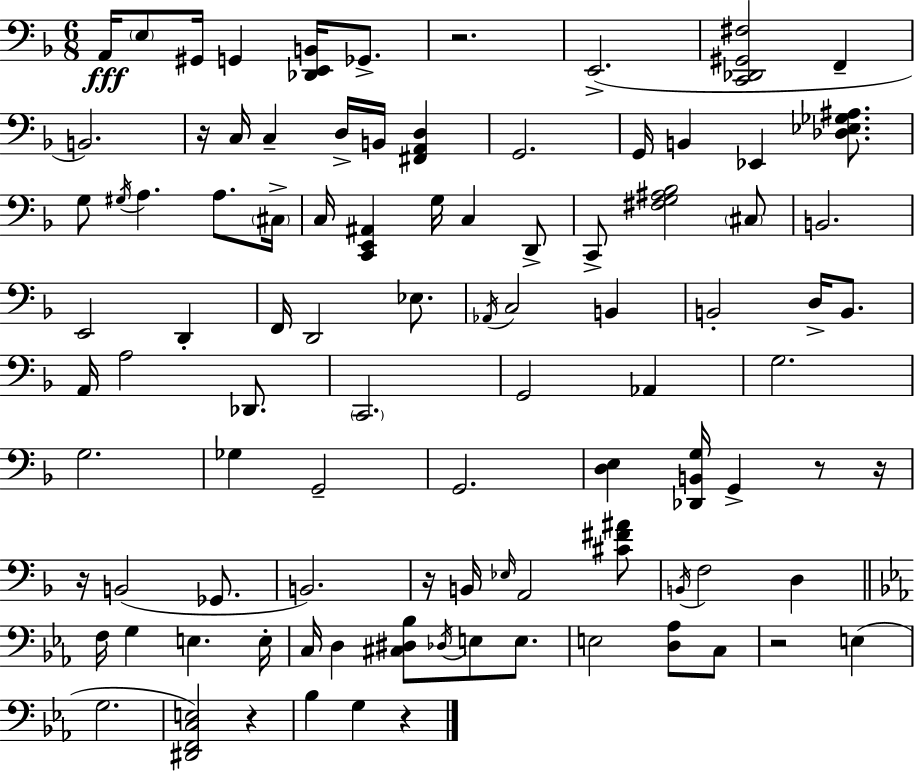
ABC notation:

X:1
T:
M:6/8
L:1/8
K:Dm clef=bass
!fff!A,,/2 E, ^G,,/2 =G,,2 [_D,,E,,=B,,]/2 !accent!_G,,3/2 | z6 | (!accent!E,,6 | [C,,_D,,^G,,^F,]4 !tenuto!=F,,2 |
=B,,6) | z/2 C,/2 !tenuto!C,2 !accent!D,/2 =B,,/2 [^F,,A,,D,]2 | G,,6 | G,,/2 =B,,2 _E,,2 [_D,_E,_G,^A,]3/2 |
G, {/^G,/2} A,3 A,3/2 !accent!^C,/2 | C,/2 [C,,E,,^A,,]2 G,/2 C,2 !accent!D,, | !accent!C,, [^F,G,^A,B,]4 ^C, | =B,,6 |
E,,4 .D,,2 | F,,/2 D,,4 _E,3/2 | {/_A,,/2} C,4 =B,,2 | .=B,,4 !accent!D,/2 =B,,3/2 |
A,,/2 A,4 _D,,3/2 | C,,6 | G,,4 _A,,2 | G,6 |
G,6 | _G,2 !tenuto!=G,,4 | G,,6 | [D,E,]2 [_D,,=B,,G,]/2 !accent!G,,2 z z/2 |
z/2 (=B,,4 _G,,3/2 | =B,,6) | z/2 =B,,/2 {_E,/2} A,,4 [^C^F^A] | {/=B,,/2} F,4 D,2 ||
K:Eb clef=bass
F,/2 G,2 =E,3 .=E,/2 | C,/2 D,2 [^C,^D,B,] {/_D,/2} =E, =E,3/2 | =E,4 [D,A,] C, | z4 (=E,2 |
G,6 | [^D,,F,,C,=E,]4) z2 | B,2 G,2 z2 |]